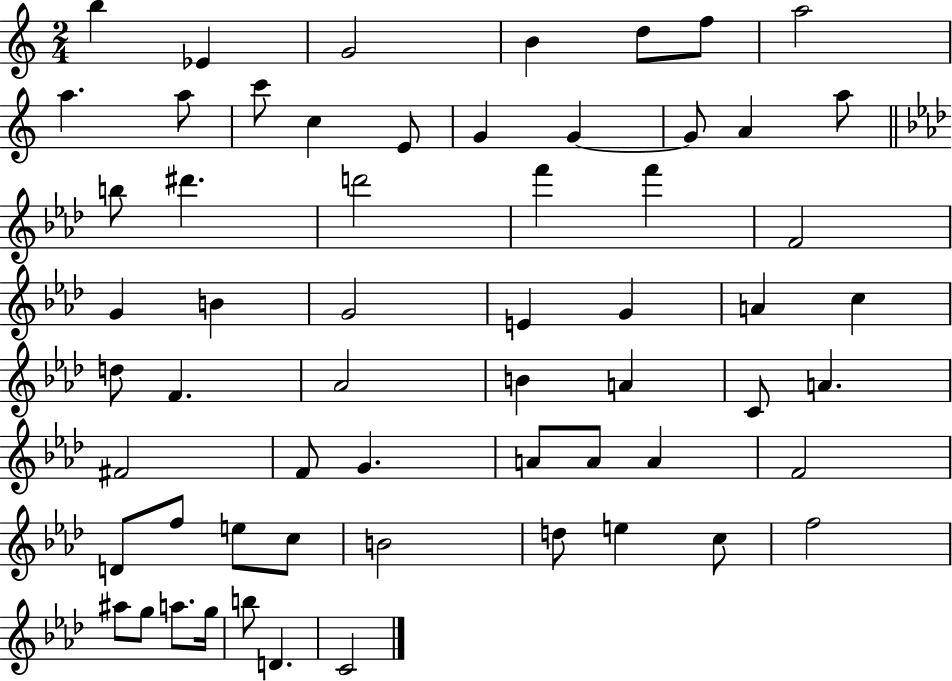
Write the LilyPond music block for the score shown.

{
  \clef treble
  \numericTimeSignature
  \time 2/4
  \key c \major
  b''4 ees'4 | g'2 | b'4 d''8 f''8 | a''2 | \break a''4. a''8 | c'''8 c''4 e'8 | g'4 g'4~ | g'8 a'4 a''8 | \break \bar "||" \break \key aes \major b''8 dis'''4. | d'''2 | f'''4 f'''4 | f'2 | \break g'4 b'4 | g'2 | e'4 g'4 | a'4 c''4 | \break d''8 f'4. | aes'2 | b'4 a'4 | c'8 a'4. | \break fis'2 | f'8 g'4. | a'8 a'8 a'4 | f'2 | \break d'8 f''8 e''8 c''8 | b'2 | d''8 e''4 c''8 | f''2 | \break ais''8 g''8 a''8. g''16 | b''8 d'4. | c'2 | \bar "|."
}